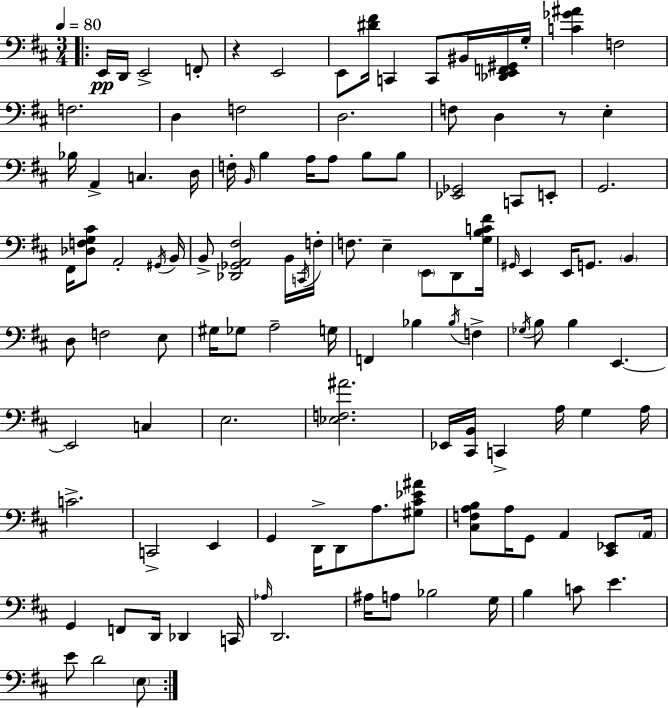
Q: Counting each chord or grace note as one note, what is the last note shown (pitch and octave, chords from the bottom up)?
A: E3